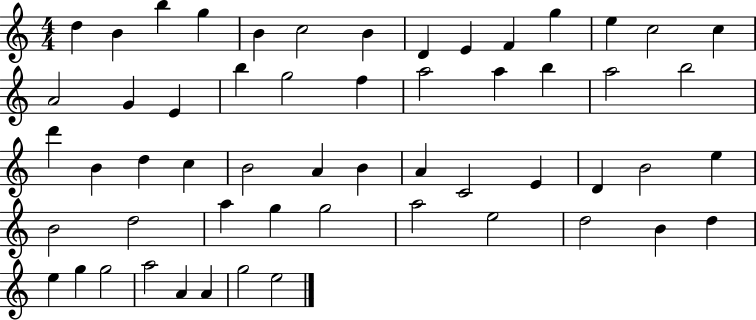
D5/q B4/q B5/q G5/q B4/q C5/h B4/q D4/q E4/q F4/q G5/q E5/q C5/h C5/q A4/h G4/q E4/q B5/q G5/h F5/q A5/h A5/q B5/q A5/h B5/h D6/q B4/q D5/q C5/q B4/h A4/q B4/q A4/q C4/h E4/q D4/q B4/h E5/q B4/h D5/h A5/q G5/q G5/h A5/h E5/h D5/h B4/q D5/q E5/q G5/q G5/h A5/h A4/q A4/q G5/h E5/h